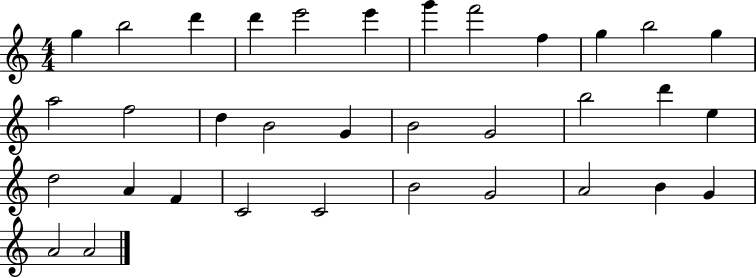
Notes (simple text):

G5/q B5/h D6/q D6/q E6/h E6/q G6/q F6/h F5/q G5/q B5/h G5/q A5/h F5/h D5/q B4/h G4/q B4/h G4/h B5/h D6/q E5/q D5/h A4/q F4/q C4/h C4/h B4/h G4/h A4/h B4/q G4/q A4/h A4/h